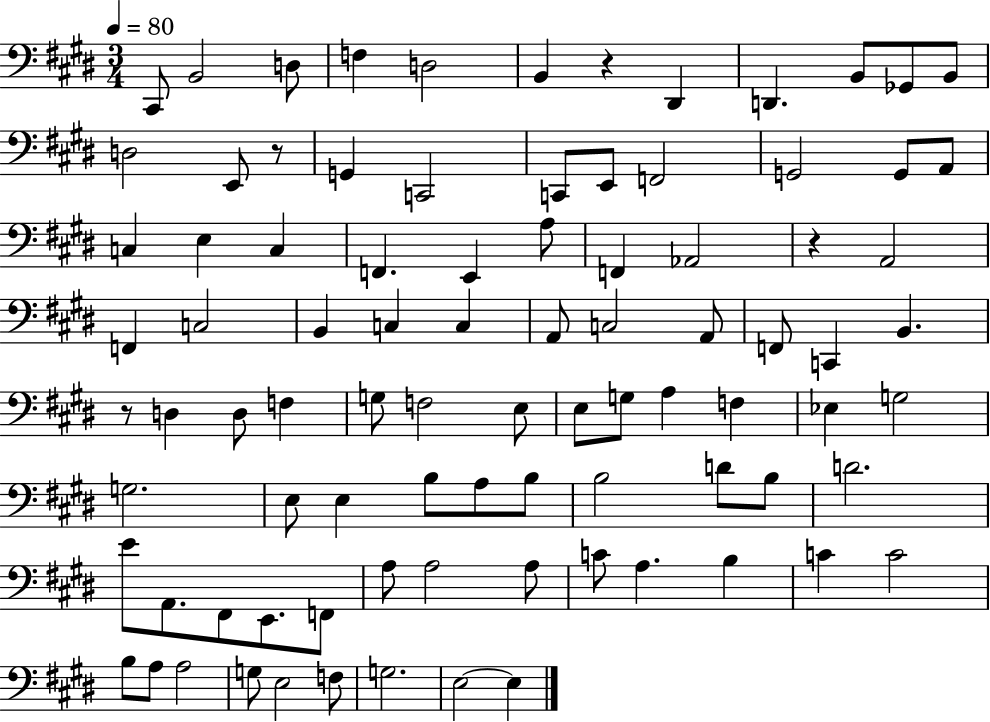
C#2/e B2/h D3/e F3/q D3/h B2/q R/q D#2/q D2/q. B2/e Gb2/e B2/e D3/h E2/e R/e G2/q C2/h C2/e E2/e F2/h G2/h G2/e A2/e C3/q E3/q C3/q F2/q. E2/q A3/e F2/q Ab2/h R/q A2/h F2/q C3/h B2/q C3/q C3/q A2/e C3/h A2/e F2/e C2/q B2/q. R/e D3/q D3/e F3/q G3/e F3/h E3/e E3/e G3/e A3/q F3/q Eb3/q G3/h G3/h. E3/e E3/q B3/e A3/e B3/e B3/h D4/e B3/e D4/h. E4/e A2/e. F#2/e E2/e. F2/e A3/e A3/h A3/e C4/e A3/q. B3/q C4/q C4/h B3/e A3/e A3/h G3/e E3/h F3/e G3/h. E3/h E3/q